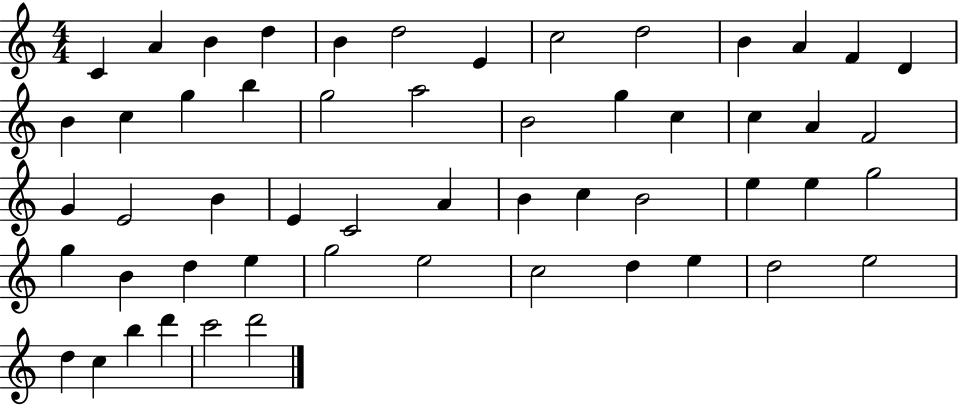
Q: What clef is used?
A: treble